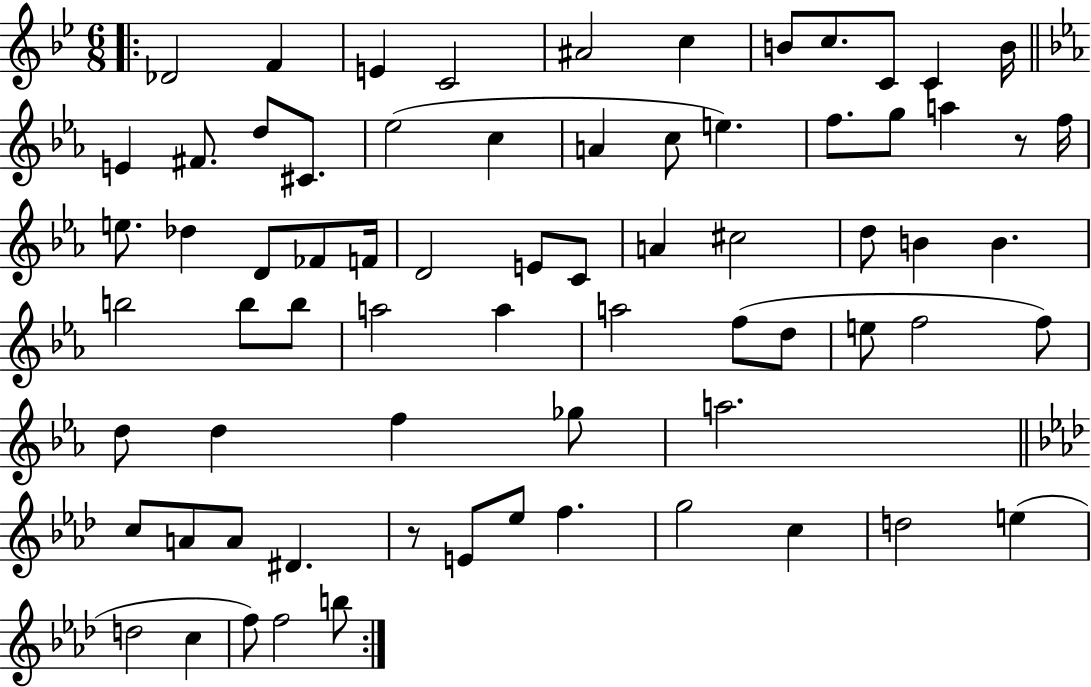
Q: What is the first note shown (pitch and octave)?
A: Db4